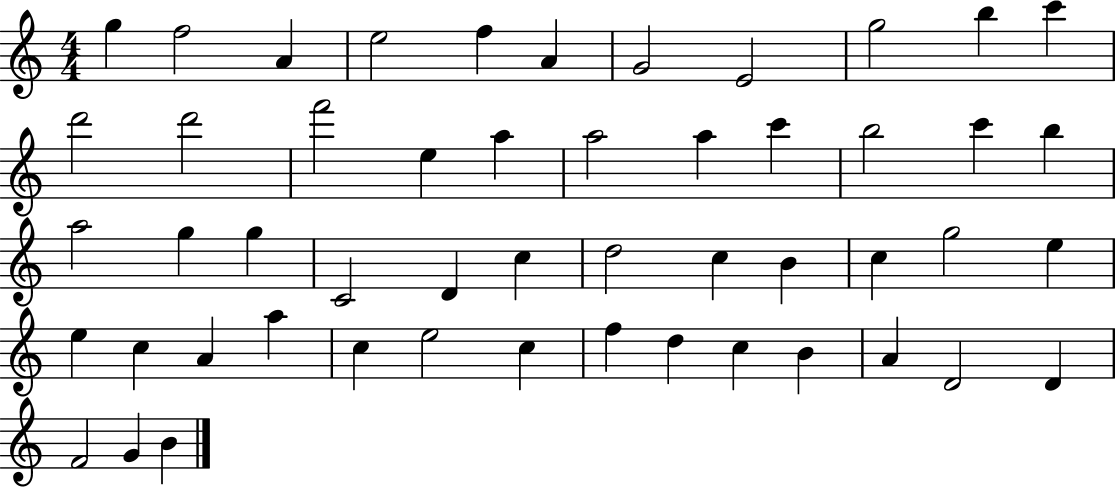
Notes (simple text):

G5/q F5/h A4/q E5/h F5/q A4/q G4/h E4/h G5/h B5/q C6/q D6/h D6/h F6/h E5/q A5/q A5/h A5/q C6/q B5/h C6/q B5/q A5/h G5/q G5/q C4/h D4/q C5/q D5/h C5/q B4/q C5/q G5/h E5/q E5/q C5/q A4/q A5/q C5/q E5/h C5/q F5/q D5/q C5/q B4/q A4/q D4/h D4/q F4/h G4/q B4/q